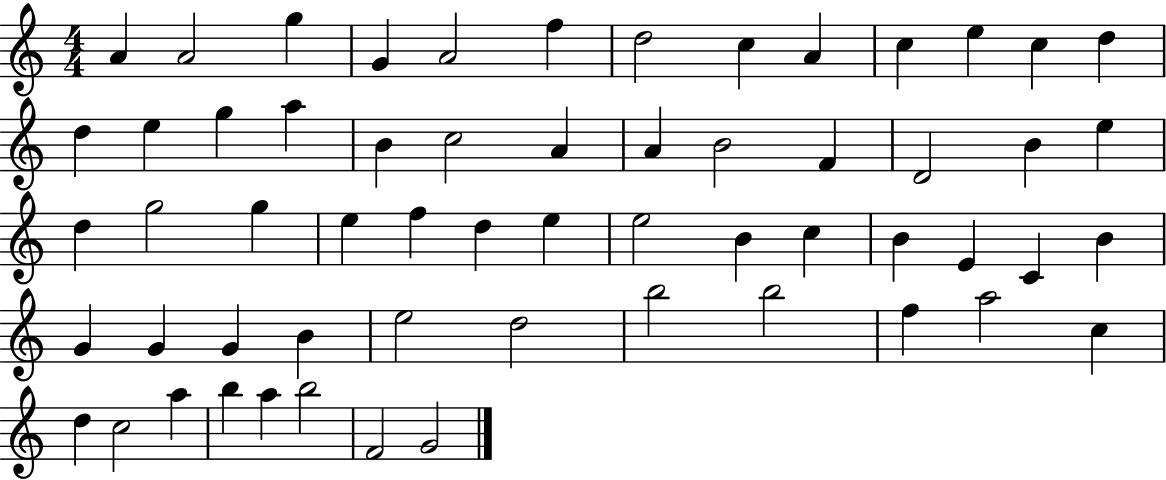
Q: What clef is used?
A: treble